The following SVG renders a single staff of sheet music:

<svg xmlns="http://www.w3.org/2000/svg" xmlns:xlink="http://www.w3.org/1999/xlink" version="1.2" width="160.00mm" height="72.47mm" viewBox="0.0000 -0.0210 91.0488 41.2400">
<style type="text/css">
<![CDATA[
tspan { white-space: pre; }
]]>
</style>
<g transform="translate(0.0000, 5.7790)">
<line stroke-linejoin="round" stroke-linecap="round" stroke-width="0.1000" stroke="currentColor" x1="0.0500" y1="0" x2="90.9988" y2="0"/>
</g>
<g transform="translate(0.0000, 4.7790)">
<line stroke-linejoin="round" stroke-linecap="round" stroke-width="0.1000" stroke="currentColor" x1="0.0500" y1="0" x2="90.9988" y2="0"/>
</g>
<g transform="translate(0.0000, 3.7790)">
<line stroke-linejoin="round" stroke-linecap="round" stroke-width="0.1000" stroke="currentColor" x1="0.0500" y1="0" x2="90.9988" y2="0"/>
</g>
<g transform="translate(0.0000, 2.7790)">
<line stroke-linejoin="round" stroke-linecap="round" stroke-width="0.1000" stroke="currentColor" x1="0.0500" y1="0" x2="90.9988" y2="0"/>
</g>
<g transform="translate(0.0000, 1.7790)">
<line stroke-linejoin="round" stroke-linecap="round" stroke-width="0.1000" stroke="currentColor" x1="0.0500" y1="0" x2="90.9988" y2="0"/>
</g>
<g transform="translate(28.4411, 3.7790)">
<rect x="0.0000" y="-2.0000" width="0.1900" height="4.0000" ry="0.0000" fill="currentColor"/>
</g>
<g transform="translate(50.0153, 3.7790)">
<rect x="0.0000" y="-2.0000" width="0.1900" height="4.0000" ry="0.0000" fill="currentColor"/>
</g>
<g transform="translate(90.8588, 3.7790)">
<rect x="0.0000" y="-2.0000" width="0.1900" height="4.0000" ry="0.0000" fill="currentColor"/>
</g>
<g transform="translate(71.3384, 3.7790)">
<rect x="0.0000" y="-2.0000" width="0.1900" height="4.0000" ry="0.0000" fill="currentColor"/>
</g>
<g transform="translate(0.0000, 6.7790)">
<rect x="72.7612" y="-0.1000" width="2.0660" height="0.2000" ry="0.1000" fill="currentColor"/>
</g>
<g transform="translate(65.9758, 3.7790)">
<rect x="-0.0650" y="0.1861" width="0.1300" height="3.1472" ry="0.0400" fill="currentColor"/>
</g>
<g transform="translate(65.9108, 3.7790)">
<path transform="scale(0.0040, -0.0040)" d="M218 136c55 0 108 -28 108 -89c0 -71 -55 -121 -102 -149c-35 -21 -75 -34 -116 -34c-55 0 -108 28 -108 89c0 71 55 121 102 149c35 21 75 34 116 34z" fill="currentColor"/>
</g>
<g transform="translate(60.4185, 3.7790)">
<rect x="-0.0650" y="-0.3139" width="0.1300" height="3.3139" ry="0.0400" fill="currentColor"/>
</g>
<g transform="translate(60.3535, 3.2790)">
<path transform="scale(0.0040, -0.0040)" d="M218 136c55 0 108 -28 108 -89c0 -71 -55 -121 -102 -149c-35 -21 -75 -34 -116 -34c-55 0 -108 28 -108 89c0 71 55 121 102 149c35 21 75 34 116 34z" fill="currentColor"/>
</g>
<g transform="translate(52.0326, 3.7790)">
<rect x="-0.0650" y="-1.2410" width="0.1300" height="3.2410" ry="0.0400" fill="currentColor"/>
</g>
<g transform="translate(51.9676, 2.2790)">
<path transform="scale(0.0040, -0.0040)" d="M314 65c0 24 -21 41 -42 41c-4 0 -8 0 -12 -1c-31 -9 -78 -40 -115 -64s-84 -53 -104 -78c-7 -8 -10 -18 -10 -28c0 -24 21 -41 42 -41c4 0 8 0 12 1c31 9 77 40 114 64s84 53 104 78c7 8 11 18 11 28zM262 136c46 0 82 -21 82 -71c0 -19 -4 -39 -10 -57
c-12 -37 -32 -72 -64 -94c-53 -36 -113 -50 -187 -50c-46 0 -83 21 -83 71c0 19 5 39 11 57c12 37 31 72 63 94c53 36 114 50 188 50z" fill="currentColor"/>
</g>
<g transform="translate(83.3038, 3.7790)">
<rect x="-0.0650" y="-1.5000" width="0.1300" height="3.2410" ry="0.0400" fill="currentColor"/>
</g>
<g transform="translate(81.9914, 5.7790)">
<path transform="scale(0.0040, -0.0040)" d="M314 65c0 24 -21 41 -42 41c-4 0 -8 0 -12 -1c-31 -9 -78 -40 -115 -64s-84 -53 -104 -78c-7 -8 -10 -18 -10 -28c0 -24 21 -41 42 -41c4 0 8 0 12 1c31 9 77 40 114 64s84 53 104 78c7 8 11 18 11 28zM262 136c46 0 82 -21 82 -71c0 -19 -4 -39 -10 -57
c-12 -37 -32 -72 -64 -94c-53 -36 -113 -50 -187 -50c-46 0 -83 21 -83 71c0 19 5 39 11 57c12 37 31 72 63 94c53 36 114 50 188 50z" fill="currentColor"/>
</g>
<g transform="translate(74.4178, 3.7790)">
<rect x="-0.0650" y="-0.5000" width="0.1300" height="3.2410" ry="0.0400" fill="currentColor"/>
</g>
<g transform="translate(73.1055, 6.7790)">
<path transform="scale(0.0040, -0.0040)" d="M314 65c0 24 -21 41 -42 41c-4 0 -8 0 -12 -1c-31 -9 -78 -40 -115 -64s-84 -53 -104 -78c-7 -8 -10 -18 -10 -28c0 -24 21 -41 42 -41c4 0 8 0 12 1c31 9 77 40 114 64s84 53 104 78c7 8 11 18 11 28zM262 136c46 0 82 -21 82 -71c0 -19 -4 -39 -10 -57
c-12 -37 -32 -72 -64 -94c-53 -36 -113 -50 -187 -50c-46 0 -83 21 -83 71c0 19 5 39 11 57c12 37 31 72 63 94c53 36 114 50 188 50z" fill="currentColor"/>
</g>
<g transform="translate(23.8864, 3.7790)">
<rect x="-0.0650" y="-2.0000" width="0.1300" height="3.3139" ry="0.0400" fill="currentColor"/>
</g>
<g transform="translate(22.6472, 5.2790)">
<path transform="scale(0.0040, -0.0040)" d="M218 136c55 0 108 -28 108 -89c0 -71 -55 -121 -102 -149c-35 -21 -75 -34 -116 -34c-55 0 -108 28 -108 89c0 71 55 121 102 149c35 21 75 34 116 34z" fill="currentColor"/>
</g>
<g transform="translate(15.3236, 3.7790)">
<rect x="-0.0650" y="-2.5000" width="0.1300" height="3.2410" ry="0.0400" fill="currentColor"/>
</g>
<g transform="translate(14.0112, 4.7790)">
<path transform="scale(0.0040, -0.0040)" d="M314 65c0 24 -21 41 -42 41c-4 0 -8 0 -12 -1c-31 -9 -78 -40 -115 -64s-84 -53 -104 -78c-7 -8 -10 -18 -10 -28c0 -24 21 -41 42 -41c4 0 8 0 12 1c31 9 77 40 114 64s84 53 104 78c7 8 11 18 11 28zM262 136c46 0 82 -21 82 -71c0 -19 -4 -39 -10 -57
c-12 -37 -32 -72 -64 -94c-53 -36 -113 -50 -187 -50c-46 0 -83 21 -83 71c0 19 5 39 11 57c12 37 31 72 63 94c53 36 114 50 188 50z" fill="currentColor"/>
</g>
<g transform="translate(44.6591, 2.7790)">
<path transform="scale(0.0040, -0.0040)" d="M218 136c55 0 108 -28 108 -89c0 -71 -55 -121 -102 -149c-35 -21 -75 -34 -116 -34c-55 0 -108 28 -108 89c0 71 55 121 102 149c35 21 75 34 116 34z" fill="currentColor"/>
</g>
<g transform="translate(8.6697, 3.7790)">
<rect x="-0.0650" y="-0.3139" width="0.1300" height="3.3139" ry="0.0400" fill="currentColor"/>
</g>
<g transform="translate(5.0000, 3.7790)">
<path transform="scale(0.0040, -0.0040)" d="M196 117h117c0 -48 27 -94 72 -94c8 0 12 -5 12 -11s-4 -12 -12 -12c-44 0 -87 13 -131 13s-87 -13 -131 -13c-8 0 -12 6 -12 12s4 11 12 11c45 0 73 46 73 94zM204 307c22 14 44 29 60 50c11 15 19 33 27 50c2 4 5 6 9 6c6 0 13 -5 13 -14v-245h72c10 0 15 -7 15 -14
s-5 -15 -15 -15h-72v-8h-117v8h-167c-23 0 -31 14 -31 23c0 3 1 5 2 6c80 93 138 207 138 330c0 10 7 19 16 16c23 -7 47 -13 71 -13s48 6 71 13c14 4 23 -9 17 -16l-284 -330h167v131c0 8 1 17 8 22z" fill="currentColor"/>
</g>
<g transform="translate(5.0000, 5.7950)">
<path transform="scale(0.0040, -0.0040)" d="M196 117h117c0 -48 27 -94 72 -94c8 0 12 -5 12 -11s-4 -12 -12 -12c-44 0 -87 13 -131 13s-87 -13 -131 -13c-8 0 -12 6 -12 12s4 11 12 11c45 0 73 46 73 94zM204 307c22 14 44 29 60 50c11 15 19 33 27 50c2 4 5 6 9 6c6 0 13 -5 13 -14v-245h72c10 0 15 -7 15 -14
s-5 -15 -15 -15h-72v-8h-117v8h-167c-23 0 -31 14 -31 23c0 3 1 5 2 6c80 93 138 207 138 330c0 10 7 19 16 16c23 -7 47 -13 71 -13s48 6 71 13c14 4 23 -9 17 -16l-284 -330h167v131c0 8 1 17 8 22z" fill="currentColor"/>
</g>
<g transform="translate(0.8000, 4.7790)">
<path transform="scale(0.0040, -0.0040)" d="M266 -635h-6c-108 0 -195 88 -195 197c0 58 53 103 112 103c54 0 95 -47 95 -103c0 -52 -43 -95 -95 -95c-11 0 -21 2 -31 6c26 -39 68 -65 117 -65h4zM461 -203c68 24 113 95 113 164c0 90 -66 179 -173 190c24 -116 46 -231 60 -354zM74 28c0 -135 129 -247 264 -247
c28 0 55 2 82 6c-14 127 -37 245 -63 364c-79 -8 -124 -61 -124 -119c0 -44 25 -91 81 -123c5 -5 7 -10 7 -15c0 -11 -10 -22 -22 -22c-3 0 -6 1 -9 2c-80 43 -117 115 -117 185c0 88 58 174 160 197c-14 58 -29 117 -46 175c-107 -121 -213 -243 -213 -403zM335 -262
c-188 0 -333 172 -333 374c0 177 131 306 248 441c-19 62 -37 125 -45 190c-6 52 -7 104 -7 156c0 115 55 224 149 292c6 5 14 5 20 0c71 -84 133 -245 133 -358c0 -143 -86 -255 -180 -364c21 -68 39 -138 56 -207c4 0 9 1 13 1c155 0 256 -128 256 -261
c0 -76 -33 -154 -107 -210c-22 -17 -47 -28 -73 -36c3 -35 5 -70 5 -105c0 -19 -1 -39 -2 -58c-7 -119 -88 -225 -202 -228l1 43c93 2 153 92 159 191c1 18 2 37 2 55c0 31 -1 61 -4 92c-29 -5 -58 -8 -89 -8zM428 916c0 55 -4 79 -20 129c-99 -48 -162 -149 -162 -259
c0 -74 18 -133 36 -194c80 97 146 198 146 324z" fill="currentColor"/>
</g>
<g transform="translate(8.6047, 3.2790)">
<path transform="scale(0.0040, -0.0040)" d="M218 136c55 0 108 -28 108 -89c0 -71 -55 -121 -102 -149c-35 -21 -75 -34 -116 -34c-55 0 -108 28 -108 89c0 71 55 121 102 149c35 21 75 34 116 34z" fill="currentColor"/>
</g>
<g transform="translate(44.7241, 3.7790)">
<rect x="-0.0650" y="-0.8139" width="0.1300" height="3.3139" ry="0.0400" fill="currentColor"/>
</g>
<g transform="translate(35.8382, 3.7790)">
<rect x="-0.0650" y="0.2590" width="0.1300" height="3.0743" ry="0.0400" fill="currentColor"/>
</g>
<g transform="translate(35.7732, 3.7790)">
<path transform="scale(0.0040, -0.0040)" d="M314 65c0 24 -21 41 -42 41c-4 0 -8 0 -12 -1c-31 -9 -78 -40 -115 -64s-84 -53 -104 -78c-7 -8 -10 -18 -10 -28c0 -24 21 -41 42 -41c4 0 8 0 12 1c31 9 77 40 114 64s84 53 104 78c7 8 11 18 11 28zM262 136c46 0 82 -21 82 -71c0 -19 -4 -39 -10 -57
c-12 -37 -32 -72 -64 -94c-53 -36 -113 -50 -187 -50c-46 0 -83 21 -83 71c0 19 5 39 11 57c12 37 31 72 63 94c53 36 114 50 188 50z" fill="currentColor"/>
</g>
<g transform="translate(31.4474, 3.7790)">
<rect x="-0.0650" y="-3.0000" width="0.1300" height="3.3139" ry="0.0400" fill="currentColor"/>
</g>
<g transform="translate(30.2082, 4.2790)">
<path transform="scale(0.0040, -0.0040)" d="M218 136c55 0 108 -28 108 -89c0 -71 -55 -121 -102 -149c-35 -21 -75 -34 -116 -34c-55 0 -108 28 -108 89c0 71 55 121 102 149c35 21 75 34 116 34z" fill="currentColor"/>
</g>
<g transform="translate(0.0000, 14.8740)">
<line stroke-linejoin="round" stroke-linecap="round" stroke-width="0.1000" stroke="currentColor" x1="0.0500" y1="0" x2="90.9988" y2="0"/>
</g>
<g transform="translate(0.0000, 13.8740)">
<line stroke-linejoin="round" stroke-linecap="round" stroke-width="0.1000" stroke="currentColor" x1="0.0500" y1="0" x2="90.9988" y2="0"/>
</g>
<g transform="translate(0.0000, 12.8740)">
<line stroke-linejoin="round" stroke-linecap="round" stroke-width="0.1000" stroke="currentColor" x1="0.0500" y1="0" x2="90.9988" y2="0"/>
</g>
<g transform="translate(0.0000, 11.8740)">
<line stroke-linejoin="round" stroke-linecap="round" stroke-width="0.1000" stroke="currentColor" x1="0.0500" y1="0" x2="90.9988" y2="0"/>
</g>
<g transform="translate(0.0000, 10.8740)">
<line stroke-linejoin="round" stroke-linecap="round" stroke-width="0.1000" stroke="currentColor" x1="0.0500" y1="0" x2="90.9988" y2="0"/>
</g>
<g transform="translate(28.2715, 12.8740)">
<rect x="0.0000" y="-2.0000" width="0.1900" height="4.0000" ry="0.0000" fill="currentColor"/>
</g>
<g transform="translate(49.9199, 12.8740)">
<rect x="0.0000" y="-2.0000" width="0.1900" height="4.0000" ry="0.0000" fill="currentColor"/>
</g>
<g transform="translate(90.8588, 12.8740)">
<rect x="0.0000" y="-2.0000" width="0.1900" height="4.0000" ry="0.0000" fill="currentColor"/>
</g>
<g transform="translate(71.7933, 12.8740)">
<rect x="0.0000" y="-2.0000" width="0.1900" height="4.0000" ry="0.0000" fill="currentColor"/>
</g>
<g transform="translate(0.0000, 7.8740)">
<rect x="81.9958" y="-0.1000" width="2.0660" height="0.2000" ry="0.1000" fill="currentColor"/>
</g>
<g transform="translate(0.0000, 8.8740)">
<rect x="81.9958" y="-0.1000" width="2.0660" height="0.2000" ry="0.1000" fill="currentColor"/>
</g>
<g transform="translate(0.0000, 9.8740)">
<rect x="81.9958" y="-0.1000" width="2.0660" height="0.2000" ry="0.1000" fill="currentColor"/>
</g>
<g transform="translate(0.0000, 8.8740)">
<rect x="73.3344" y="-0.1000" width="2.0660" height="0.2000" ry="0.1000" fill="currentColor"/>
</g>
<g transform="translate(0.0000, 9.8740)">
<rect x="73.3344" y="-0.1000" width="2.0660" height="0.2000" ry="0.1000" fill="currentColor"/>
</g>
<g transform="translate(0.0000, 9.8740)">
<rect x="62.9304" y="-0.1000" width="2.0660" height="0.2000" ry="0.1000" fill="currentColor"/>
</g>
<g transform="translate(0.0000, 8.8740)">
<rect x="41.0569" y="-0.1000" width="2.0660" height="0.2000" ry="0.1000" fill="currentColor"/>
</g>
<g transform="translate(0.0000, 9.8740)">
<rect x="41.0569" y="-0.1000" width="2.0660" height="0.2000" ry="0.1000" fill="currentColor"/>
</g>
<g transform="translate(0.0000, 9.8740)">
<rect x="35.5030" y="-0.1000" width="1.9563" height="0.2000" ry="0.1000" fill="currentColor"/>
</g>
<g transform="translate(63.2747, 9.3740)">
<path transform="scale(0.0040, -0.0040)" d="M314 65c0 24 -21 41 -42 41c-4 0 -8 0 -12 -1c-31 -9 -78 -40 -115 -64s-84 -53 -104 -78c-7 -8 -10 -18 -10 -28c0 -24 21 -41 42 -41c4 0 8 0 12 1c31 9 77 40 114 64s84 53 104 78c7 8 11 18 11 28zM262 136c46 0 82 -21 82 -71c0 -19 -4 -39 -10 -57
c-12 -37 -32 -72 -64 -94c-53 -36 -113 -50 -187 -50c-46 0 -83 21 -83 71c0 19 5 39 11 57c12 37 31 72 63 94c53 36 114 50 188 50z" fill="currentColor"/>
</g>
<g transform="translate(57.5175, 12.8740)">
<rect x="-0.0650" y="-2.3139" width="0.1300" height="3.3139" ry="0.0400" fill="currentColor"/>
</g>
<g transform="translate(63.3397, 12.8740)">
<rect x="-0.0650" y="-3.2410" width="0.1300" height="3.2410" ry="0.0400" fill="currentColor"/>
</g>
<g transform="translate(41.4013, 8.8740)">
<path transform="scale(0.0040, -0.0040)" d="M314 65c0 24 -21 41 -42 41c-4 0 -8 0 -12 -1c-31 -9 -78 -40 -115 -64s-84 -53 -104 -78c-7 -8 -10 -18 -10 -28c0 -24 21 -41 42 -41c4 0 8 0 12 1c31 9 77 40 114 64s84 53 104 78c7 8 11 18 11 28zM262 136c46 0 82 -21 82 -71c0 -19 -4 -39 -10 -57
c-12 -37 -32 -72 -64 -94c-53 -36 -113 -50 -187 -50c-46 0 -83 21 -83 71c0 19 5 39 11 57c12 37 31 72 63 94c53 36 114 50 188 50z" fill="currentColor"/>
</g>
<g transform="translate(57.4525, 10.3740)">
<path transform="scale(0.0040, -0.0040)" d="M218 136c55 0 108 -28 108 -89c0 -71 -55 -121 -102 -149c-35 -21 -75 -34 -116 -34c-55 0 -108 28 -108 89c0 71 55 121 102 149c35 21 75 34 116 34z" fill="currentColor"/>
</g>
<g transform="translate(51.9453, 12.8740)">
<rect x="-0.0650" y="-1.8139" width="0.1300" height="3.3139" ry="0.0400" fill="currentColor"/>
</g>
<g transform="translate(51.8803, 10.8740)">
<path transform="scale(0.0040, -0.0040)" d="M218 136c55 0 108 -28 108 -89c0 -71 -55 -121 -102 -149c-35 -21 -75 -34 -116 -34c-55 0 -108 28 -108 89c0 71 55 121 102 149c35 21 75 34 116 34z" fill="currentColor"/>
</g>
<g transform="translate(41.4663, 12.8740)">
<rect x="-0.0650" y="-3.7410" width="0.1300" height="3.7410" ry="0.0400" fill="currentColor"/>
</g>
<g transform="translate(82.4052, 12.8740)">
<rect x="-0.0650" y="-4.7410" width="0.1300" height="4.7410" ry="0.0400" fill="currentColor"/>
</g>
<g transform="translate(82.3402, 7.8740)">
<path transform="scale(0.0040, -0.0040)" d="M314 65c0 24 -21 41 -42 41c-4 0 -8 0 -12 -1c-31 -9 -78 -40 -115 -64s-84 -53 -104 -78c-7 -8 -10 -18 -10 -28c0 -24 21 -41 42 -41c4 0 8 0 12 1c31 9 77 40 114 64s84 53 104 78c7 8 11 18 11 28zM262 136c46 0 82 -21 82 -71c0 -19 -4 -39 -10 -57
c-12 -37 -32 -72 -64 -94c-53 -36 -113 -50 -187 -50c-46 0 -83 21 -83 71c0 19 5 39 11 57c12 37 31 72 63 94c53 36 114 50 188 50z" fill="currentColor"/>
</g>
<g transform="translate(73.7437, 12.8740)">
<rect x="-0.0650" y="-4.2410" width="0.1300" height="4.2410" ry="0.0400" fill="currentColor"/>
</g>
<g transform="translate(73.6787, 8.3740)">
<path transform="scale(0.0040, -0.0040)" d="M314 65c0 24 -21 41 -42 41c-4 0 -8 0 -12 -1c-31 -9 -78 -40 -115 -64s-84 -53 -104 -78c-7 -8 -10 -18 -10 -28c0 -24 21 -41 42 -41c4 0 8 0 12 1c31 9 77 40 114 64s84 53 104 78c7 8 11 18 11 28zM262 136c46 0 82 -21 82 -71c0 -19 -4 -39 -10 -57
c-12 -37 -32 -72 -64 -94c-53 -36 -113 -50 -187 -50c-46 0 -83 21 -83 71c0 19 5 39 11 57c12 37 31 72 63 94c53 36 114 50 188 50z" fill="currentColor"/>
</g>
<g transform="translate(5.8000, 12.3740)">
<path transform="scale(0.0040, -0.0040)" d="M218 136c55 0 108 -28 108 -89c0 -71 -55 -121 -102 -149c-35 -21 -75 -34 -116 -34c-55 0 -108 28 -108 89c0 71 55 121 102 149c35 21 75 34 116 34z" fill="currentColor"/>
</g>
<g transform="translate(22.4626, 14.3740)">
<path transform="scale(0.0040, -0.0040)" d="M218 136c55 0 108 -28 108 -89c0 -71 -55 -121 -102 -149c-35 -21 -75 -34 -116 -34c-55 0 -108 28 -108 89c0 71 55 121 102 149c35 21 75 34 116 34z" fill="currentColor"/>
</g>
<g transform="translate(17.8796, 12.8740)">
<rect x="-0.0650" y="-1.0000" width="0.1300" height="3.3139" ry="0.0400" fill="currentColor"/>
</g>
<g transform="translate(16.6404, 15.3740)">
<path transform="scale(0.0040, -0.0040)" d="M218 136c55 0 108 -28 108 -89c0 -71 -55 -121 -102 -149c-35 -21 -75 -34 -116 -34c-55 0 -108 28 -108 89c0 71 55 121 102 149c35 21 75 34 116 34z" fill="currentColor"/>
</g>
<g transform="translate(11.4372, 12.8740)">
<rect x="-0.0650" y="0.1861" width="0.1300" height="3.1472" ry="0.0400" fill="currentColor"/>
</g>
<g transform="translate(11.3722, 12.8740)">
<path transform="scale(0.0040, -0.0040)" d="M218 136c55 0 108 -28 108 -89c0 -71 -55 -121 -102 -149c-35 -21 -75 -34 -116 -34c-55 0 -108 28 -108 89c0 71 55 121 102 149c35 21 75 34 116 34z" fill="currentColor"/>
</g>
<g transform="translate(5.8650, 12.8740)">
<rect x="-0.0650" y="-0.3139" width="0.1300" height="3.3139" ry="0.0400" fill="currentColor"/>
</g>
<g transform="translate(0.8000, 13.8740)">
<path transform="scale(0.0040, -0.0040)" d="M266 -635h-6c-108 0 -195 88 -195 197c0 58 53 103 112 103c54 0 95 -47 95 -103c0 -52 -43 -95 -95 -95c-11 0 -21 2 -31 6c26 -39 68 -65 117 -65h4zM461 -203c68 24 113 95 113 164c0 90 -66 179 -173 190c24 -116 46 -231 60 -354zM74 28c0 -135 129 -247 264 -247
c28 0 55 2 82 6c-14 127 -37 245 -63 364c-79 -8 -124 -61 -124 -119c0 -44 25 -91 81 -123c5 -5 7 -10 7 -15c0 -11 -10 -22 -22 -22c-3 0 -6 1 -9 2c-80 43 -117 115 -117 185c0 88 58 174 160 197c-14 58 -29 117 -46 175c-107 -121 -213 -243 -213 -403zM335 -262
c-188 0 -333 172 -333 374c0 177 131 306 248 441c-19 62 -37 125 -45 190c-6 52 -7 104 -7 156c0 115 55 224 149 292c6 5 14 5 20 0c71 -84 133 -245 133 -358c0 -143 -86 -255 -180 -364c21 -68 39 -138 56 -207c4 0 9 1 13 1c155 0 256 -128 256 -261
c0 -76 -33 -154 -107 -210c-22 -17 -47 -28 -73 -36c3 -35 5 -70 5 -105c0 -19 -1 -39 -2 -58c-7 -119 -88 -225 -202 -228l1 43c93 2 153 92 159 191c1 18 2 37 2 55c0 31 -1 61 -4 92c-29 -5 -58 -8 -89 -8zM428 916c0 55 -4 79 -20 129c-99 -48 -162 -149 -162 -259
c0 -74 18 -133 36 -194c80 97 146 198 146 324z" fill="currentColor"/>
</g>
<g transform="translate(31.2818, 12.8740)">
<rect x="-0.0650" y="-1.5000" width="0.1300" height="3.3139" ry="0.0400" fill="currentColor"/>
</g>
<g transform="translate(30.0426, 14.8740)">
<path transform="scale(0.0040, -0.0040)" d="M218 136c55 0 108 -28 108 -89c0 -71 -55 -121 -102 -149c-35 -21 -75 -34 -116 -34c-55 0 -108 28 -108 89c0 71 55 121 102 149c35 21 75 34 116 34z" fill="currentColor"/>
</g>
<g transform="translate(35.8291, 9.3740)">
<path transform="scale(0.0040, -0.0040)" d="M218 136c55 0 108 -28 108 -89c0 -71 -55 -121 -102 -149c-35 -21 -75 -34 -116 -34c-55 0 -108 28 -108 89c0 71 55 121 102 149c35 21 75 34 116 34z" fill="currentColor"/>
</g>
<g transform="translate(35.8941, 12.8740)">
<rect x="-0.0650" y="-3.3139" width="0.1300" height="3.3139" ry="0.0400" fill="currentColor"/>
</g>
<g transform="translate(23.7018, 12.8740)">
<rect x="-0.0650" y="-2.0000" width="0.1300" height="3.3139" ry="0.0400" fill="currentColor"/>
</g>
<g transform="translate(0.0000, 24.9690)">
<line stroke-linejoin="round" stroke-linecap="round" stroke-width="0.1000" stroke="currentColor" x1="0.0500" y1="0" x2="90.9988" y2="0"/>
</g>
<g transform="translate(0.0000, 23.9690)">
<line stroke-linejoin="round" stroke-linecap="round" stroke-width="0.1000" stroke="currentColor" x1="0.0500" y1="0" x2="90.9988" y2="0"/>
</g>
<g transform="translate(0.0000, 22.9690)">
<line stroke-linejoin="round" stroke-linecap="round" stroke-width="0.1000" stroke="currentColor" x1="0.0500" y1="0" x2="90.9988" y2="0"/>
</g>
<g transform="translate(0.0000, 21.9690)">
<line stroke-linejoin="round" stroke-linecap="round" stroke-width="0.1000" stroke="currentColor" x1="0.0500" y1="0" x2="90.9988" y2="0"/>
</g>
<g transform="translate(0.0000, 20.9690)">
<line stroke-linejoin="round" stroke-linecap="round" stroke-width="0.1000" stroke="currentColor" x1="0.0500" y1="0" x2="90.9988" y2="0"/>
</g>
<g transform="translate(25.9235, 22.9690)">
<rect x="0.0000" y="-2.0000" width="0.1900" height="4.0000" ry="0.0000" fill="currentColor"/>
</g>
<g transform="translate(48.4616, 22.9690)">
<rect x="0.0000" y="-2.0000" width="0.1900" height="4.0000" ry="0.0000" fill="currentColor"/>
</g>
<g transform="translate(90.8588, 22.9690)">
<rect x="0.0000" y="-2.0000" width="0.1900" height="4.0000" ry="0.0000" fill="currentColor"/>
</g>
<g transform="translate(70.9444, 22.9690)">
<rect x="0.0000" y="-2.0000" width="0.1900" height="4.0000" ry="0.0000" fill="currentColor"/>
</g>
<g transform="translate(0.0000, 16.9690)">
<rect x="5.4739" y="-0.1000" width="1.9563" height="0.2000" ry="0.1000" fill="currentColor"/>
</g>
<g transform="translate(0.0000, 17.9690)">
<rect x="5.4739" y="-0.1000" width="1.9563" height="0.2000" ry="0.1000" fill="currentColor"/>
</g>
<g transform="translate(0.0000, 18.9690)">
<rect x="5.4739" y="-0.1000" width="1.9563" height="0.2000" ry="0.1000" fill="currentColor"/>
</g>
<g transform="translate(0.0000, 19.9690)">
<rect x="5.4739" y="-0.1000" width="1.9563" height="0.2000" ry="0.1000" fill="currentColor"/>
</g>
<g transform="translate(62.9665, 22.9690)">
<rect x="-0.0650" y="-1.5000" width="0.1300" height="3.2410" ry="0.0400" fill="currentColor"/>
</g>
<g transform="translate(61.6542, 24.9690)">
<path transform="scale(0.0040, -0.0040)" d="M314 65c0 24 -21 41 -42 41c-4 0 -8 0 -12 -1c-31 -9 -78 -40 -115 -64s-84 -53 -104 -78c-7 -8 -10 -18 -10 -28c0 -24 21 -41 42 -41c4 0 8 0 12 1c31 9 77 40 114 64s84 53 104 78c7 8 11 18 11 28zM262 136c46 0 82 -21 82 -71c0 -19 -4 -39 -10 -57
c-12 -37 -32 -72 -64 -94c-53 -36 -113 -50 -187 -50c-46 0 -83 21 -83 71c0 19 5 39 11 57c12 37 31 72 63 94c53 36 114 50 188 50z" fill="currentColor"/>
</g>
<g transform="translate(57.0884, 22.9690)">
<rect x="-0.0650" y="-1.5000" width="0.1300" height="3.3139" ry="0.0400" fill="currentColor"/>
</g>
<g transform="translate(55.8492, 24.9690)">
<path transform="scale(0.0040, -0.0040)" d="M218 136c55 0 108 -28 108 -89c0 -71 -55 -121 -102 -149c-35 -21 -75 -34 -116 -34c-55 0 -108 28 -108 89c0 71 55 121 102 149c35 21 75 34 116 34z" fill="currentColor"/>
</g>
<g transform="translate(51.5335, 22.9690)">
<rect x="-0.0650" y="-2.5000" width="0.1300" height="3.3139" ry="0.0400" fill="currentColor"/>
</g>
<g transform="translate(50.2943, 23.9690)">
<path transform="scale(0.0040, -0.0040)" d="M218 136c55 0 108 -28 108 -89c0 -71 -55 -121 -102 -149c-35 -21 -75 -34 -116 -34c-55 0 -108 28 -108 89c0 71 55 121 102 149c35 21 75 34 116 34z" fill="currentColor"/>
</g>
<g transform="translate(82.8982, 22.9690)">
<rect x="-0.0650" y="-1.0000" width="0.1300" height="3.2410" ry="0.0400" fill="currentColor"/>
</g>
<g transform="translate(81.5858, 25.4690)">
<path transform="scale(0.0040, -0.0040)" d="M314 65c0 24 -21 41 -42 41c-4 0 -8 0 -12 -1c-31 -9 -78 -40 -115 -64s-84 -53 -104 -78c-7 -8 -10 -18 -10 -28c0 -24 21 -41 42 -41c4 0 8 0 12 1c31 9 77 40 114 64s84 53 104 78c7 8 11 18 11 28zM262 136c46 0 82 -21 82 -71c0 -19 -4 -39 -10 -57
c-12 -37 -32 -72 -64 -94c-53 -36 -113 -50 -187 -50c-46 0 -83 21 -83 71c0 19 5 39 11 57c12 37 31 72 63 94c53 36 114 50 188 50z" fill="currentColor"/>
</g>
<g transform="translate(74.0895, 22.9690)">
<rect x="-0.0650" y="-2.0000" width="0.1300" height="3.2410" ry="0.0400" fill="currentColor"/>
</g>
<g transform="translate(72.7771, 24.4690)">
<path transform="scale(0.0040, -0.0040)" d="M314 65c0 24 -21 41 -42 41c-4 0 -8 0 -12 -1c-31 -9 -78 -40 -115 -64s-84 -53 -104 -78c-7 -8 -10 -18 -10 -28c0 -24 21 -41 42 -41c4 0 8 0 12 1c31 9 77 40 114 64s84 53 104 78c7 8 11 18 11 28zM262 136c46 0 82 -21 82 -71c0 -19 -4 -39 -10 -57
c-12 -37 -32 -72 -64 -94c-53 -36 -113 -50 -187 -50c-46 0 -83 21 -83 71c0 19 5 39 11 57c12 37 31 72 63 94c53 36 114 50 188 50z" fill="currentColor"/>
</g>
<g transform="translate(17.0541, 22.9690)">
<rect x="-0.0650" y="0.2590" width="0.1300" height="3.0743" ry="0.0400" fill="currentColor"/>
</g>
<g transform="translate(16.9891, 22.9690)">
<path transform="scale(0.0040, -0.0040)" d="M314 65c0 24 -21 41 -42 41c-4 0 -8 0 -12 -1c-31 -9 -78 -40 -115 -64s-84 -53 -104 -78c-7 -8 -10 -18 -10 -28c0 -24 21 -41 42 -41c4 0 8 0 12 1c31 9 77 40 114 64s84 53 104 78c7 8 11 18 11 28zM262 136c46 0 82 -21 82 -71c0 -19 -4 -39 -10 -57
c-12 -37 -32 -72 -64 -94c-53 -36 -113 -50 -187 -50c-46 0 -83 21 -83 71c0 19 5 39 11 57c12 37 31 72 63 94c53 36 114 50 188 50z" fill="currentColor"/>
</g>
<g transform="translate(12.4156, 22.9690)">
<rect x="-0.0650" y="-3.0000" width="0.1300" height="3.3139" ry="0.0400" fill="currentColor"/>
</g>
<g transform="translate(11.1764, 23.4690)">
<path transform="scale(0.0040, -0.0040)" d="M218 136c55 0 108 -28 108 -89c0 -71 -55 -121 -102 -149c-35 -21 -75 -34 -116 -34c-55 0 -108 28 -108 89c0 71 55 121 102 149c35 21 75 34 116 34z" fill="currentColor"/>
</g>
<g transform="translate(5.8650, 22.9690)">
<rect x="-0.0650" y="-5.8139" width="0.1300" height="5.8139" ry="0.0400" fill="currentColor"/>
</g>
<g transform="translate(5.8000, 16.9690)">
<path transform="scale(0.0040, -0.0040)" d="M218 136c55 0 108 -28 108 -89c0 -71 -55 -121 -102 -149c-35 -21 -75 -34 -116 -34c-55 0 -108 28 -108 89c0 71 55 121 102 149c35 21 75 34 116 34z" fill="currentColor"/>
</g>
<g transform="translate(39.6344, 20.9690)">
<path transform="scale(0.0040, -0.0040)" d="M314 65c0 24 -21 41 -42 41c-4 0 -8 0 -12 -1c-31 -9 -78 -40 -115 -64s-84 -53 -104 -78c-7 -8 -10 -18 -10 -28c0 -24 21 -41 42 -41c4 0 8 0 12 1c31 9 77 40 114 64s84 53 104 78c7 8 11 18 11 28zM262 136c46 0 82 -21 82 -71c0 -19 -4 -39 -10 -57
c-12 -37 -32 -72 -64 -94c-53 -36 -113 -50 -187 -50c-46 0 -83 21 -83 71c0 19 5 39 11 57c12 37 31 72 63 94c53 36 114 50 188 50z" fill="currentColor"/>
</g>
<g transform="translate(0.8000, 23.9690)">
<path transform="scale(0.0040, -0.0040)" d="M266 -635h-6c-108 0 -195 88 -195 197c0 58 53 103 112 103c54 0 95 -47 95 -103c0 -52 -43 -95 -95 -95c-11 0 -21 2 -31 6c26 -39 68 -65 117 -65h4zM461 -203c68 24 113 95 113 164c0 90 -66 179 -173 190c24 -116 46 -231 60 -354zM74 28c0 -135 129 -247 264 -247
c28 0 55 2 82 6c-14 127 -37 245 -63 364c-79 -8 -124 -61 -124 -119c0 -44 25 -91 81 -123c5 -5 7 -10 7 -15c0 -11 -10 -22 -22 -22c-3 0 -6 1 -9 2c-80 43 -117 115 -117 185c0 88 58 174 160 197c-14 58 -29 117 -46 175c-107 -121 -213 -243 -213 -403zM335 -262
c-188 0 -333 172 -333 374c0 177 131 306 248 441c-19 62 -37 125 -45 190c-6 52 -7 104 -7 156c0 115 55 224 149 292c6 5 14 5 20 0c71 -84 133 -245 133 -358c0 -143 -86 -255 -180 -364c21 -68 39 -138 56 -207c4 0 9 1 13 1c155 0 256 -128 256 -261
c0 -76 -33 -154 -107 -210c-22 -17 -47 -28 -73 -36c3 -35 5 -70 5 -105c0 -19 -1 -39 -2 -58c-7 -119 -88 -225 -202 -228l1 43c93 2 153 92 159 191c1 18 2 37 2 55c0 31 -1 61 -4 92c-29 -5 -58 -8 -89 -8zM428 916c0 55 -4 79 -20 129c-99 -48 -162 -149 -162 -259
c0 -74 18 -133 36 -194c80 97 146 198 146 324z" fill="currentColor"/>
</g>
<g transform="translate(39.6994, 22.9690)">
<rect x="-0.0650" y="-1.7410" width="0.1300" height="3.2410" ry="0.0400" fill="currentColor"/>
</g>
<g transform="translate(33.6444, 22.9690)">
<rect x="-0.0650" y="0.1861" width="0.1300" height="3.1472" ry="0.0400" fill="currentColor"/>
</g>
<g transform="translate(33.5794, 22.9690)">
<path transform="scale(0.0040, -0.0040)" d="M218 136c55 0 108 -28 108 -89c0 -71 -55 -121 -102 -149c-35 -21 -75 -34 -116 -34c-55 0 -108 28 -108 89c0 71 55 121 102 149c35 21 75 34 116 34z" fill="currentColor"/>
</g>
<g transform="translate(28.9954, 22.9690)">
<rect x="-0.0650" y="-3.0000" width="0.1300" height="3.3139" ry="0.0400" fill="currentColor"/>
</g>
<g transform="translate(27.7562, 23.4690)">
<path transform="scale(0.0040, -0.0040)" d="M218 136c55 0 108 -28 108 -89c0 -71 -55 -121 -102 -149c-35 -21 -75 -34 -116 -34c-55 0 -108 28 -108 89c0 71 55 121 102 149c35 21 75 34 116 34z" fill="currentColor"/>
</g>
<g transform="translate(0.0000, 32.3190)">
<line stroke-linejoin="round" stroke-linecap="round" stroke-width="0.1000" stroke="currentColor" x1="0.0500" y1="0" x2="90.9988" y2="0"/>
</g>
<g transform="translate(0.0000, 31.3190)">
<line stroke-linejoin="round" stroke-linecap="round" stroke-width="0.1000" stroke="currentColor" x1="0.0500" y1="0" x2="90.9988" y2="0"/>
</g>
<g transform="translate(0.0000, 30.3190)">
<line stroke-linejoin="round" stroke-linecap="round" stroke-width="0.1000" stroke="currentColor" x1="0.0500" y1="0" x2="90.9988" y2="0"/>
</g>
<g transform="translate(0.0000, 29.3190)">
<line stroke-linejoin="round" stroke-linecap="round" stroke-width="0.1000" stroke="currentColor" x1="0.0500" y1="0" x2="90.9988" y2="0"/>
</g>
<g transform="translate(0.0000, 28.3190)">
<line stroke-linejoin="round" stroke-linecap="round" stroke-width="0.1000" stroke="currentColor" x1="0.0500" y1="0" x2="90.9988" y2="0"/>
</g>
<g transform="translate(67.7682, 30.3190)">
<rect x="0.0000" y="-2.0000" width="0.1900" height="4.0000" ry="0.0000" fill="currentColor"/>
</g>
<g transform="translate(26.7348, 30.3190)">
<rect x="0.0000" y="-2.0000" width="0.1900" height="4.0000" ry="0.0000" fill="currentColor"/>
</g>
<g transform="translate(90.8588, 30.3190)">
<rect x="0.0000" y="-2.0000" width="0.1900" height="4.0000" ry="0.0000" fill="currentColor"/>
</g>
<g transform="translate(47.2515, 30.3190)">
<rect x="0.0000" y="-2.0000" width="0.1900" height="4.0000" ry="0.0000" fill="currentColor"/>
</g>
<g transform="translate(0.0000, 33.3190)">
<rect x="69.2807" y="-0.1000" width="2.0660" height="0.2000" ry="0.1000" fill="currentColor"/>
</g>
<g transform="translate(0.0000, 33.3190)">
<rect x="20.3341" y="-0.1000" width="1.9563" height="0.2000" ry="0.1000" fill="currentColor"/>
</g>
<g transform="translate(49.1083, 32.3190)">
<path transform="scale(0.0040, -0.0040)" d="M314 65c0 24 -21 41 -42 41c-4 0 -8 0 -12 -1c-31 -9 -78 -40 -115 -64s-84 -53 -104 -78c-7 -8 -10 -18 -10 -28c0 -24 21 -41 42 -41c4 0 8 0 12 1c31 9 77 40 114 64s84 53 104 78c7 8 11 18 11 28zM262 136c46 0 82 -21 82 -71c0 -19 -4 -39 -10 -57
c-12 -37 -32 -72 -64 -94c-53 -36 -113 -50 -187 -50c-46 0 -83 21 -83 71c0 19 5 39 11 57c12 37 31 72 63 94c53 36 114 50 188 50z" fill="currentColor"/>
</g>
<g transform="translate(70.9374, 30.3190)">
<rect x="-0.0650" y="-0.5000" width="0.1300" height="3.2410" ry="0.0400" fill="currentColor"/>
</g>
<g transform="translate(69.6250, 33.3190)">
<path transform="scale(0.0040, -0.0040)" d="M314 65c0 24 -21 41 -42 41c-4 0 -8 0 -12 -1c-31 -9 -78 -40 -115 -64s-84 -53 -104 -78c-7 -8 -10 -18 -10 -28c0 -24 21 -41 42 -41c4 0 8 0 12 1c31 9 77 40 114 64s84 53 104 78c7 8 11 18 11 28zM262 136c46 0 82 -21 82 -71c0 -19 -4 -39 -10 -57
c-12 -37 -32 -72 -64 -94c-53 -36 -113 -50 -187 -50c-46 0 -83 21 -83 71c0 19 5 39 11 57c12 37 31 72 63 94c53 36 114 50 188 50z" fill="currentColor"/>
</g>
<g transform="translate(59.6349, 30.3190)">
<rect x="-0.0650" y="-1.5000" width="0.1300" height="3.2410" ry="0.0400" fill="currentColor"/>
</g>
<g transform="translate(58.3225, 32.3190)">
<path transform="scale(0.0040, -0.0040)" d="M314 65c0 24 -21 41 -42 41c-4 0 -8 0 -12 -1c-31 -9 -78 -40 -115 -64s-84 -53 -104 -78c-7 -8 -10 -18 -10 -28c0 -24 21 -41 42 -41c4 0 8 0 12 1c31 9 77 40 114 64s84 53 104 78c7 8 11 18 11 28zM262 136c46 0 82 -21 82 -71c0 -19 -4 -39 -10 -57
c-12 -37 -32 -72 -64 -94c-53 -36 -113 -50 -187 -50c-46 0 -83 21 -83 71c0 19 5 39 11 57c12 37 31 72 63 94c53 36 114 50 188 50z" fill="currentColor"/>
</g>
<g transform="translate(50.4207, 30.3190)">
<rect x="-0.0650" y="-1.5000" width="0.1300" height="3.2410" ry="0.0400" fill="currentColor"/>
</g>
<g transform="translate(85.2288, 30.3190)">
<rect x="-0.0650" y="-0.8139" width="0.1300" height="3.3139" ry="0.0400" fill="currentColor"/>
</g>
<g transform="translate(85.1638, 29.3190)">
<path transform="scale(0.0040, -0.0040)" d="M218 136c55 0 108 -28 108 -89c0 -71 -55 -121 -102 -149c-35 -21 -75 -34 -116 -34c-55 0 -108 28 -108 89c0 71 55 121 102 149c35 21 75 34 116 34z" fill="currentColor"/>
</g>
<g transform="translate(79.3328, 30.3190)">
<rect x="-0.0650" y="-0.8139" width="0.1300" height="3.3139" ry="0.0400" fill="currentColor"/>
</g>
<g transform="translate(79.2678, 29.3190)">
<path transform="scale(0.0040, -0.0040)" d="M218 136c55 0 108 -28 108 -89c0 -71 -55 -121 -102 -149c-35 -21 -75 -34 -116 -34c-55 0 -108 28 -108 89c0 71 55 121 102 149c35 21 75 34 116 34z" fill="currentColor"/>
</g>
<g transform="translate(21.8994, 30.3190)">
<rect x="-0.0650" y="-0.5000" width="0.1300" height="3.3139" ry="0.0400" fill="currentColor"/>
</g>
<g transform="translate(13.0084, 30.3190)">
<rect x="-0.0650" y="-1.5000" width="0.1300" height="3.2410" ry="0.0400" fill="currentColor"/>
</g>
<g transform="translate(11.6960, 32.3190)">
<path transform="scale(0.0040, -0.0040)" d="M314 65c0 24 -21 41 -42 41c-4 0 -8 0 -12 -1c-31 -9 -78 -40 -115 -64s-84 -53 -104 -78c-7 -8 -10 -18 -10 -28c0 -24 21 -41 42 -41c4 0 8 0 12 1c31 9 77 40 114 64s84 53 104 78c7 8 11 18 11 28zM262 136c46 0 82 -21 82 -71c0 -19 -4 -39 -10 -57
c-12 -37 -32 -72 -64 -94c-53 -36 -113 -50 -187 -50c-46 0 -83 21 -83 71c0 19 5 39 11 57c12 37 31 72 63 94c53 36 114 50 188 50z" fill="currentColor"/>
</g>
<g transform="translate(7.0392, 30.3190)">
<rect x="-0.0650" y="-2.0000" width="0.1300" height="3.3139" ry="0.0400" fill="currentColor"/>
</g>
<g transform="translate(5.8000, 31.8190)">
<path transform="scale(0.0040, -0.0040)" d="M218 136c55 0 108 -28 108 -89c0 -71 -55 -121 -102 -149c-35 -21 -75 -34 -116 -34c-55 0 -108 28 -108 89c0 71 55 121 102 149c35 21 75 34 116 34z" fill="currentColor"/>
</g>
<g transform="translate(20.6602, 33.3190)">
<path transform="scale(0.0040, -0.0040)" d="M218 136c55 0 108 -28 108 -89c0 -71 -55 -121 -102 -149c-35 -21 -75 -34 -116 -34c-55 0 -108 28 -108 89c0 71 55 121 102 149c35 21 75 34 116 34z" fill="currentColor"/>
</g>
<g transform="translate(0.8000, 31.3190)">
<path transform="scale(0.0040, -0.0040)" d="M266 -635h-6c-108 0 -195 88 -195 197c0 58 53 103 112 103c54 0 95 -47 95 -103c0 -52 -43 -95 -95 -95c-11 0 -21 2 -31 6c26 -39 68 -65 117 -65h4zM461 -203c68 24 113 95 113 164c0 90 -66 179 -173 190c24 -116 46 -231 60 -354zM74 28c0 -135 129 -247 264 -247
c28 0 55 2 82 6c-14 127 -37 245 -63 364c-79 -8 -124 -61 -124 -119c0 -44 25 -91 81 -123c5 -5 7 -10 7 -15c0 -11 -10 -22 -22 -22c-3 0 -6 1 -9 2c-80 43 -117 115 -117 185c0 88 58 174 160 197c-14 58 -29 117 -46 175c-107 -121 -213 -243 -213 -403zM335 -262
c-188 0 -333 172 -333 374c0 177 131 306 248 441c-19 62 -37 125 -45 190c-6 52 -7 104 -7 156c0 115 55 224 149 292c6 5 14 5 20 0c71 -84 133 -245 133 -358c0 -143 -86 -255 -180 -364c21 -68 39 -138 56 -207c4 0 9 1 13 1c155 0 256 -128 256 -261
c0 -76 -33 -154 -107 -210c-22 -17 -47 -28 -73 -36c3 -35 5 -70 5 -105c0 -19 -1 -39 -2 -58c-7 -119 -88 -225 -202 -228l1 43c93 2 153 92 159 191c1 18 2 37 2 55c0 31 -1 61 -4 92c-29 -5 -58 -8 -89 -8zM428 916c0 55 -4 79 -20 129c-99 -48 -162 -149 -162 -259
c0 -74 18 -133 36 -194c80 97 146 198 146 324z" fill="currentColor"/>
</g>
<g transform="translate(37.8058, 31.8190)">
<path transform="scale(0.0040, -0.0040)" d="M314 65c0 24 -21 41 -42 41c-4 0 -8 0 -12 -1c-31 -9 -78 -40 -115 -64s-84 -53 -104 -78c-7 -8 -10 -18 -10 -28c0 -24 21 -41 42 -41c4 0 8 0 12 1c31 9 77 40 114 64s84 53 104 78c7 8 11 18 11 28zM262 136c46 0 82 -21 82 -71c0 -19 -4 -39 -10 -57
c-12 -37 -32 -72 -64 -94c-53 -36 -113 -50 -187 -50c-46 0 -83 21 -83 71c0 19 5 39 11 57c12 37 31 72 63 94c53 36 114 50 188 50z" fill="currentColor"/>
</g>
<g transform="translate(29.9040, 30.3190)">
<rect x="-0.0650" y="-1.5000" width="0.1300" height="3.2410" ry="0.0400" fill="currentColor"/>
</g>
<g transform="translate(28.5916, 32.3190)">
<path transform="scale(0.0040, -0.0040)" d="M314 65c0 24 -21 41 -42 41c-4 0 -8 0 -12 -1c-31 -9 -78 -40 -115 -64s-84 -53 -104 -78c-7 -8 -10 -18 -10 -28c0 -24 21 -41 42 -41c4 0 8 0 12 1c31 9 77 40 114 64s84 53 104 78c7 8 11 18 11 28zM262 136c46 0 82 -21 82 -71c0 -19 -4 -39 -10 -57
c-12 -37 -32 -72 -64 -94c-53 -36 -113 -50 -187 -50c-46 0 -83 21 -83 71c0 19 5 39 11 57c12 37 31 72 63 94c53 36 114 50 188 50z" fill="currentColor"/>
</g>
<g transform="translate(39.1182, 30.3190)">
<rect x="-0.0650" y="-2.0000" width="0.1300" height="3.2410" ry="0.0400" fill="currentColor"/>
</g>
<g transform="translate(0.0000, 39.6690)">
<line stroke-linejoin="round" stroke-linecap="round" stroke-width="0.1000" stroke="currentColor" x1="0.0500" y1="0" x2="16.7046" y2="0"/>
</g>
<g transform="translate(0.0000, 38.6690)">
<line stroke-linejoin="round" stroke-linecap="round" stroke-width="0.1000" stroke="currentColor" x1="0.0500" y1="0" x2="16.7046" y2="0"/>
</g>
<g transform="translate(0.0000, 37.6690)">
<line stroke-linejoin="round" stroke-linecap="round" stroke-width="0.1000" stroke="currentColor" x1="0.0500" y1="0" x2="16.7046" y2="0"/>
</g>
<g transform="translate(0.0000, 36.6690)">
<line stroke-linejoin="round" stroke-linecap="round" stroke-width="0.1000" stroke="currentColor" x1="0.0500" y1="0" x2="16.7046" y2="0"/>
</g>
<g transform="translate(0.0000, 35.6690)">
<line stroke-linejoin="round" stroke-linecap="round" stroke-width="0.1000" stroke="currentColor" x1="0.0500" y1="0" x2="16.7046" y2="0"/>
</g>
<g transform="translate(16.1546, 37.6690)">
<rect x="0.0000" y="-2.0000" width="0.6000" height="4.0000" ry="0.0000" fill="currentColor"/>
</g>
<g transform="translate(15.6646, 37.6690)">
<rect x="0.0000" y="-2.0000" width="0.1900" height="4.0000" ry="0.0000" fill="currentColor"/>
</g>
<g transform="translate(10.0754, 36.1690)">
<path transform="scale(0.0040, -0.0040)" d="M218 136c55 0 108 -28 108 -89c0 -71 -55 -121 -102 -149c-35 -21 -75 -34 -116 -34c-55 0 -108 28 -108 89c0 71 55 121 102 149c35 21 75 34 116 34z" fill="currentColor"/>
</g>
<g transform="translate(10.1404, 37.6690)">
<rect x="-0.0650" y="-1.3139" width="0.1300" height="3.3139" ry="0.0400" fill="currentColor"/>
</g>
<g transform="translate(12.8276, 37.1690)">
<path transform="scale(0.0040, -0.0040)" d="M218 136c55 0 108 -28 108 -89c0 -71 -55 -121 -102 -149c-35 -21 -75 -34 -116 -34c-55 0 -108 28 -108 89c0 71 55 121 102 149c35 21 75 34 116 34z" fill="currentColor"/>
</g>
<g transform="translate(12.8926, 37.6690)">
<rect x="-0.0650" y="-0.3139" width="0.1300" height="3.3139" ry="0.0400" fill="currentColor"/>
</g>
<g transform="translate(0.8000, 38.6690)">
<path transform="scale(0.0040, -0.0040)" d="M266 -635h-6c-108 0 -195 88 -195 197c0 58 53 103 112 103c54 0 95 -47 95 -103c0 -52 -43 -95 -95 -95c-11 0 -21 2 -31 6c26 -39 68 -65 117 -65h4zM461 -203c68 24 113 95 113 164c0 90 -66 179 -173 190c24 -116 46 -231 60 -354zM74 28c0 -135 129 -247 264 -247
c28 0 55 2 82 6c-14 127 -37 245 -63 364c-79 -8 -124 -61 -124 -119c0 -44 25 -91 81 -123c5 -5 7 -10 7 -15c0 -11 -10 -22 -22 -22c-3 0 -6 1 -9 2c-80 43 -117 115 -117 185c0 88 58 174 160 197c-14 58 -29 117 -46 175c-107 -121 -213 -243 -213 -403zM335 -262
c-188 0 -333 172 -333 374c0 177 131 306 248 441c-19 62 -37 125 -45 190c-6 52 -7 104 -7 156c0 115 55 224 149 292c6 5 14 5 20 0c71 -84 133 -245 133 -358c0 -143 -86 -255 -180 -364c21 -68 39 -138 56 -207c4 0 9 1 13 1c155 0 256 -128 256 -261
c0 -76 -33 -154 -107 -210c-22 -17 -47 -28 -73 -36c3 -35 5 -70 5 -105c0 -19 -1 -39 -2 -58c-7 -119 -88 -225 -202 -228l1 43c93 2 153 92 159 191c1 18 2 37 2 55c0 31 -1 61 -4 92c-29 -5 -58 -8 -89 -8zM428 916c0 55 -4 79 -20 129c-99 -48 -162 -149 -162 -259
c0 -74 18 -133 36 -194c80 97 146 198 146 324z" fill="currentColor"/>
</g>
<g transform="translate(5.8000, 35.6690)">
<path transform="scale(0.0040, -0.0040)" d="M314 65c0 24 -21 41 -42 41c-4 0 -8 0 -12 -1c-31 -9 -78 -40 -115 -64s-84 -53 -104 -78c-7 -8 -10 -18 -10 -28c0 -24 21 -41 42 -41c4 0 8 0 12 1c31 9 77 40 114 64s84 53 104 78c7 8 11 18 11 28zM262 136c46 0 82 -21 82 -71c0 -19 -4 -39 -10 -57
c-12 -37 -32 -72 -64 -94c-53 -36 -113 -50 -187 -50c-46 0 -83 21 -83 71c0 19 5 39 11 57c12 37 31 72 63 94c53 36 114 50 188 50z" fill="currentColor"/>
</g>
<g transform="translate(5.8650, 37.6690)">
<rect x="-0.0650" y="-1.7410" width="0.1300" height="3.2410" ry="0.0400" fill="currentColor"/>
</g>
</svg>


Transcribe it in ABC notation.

X:1
T:
M:4/4
L:1/8
K:C
c2 G4 F2 | A2 B4 d2 | e4 c2 B2 | C4 E4 |
c2 B2 D2 F2 | E2 b2 c'4 | f2 g2 b4 | d'4 e'4 |
g'2 A2 B4 | A2 B2 f4 | G2 E2 E4 | F4 D4 |
F2 E4 C2 | E4 F4 | E4 E4 | C4 d2 d2 |
f4 e2 c2 |]